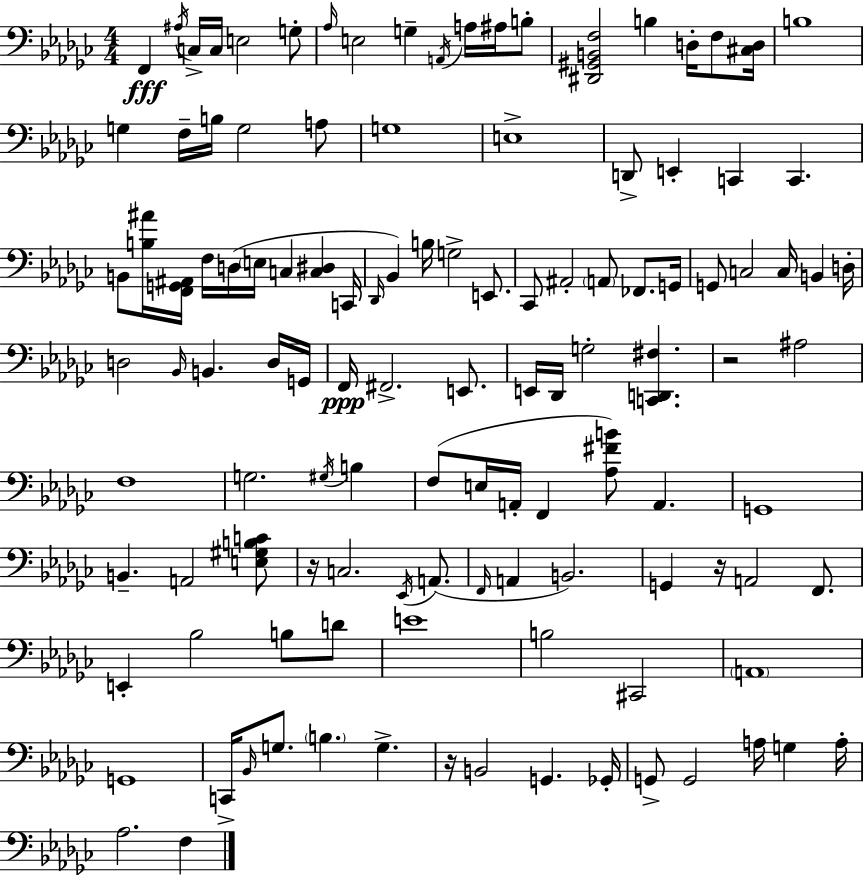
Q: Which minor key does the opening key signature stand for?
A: Eb minor